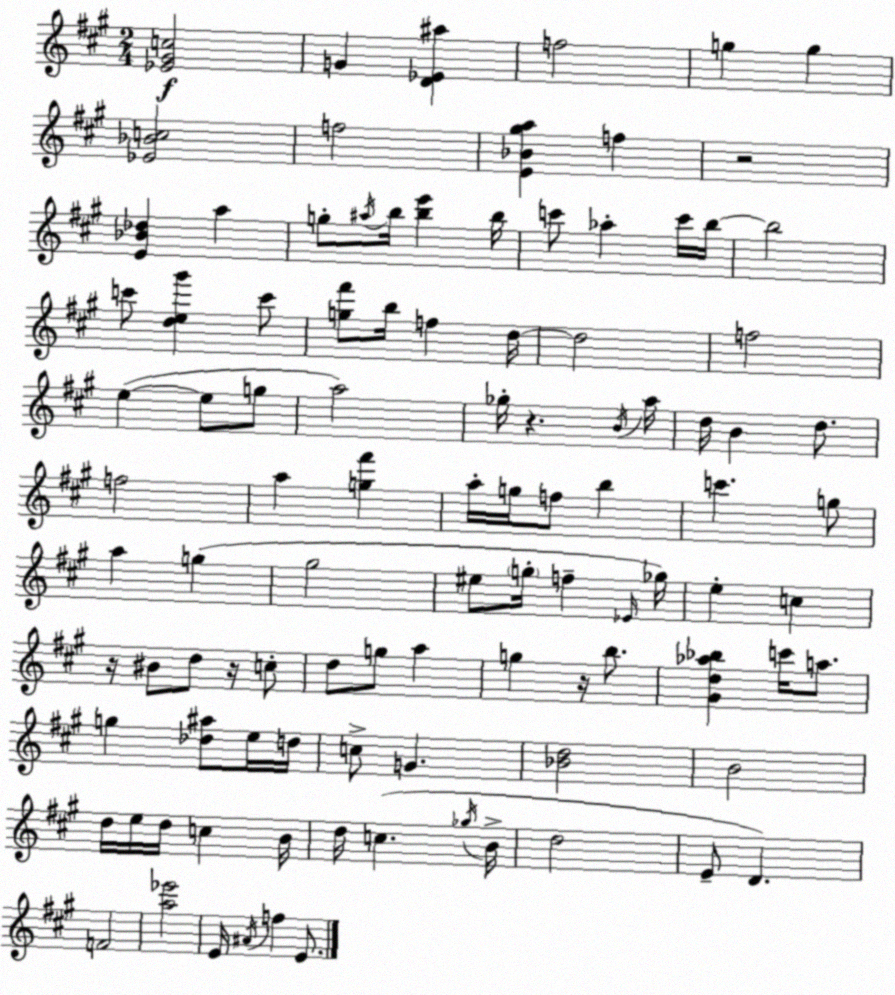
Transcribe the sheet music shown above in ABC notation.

X:1
T:
M:2/4
L:1/8
K:A
!f![_EG=c]4 | =G2 [D_E^a]2 | =f4 | =g2 =g2 |
[_E_B=c]4 | =f4 | [E_Bga]2 =f2 | z4 |
[E_B_d]2 a2 | .=g {/^a/2} b/2 [be']2 b/2 | =c' ._a2 =c'/2 b/2- | b4 |
=c' [deg']2 =c' | [=gf'] b/2 =f2 d/2- | d4 | =f4 |
(e2- e =g | a4) | ._g/2 z3 {/B/2} a/2 | d/2 B2 d3/2 |
=f4 | a2 [=gf']2 | .a/2 =g/2 =f b2 | =c'3 =g |
a2 (=g2 | g4 | ^e .=g/2 !tenuto!=f2 {_E/2} _g/2) | .e2 =c2 |
z/2 ^B d z/2 .=c | d =g a2 | =g2 z/2 b3/2 | [Gd_a_b]2 =c'/2 =a3/2 |
=g2 [_d^a] e/2 =d/2 | !accent!=c =G3 | [_Bd]4 | B4 |
d/2 e/2 d/2 =c2 B/2 | d/2 (=c3 {/_g/2} !accent!B/2 | d4 | !tenuto!E D3) |
=F4 | [a_e']4 | E/2 {/^A/2} =f2 E3/2 |]